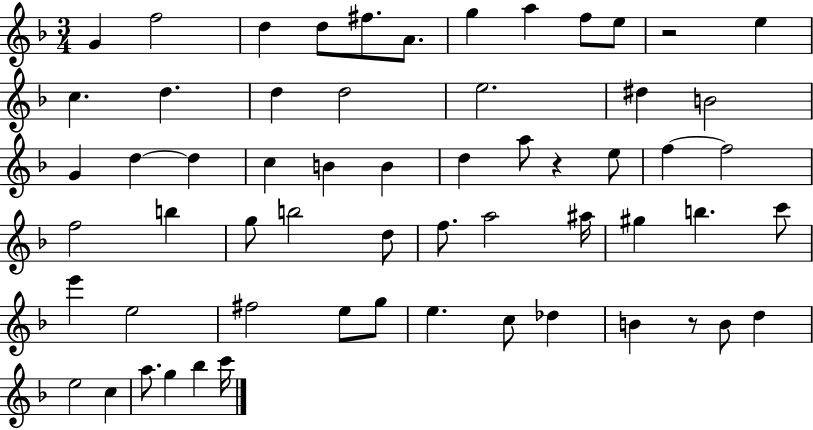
G4/q F5/h D5/q D5/e F#5/e. A4/e. G5/q A5/q F5/e E5/e R/h E5/q C5/q. D5/q. D5/q D5/h E5/h. D#5/q B4/h G4/q D5/q D5/q C5/q B4/q B4/q D5/q A5/e R/q E5/e F5/q F5/h F5/h B5/q G5/e B5/h D5/e F5/e. A5/h A#5/s G#5/q B5/q. C6/e E6/q E5/h F#5/h E5/e G5/e E5/q. C5/e Db5/q B4/q R/e B4/e D5/q E5/h C5/q A5/e. G5/q Bb5/q C6/s